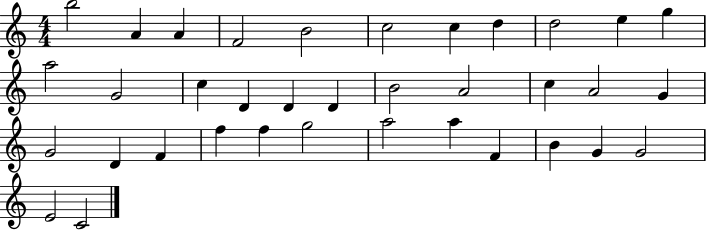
B5/h A4/q A4/q F4/h B4/h C5/h C5/q D5/q D5/h E5/q G5/q A5/h G4/h C5/q D4/q D4/q D4/q B4/h A4/h C5/q A4/h G4/q G4/h D4/q F4/q F5/q F5/q G5/h A5/h A5/q F4/q B4/q G4/q G4/h E4/h C4/h